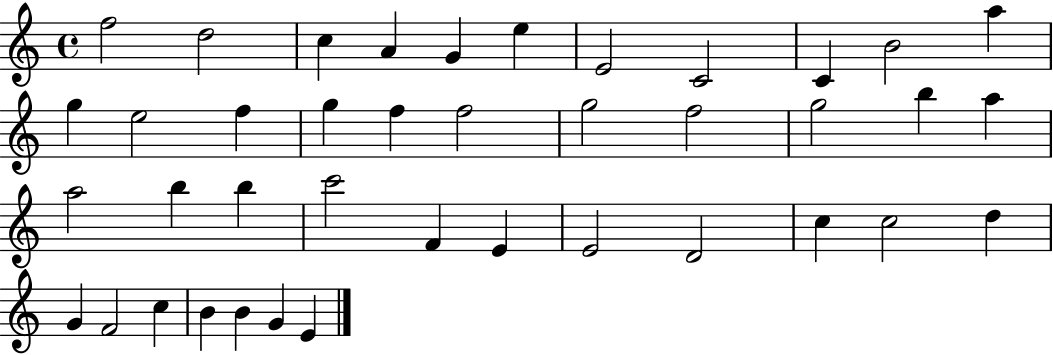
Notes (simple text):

F5/h D5/h C5/q A4/q G4/q E5/q E4/h C4/h C4/q B4/h A5/q G5/q E5/h F5/q G5/q F5/q F5/h G5/h F5/h G5/h B5/q A5/q A5/h B5/q B5/q C6/h F4/q E4/q E4/h D4/h C5/q C5/h D5/q G4/q F4/h C5/q B4/q B4/q G4/q E4/q